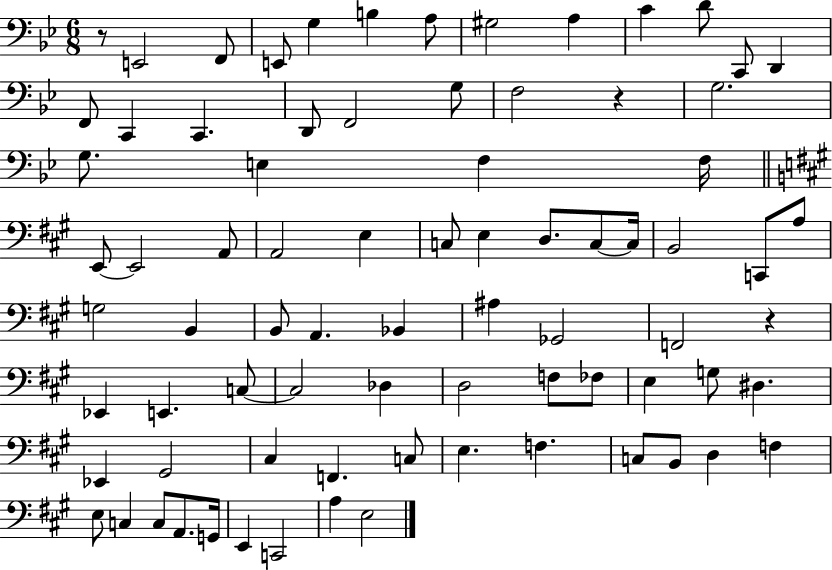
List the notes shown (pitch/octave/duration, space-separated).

R/e E2/h F2/e E2/e G3/q B3/q A3/e G#3/h A3/q C4/q D4/e C2/e D2/q F2/e C2/q C2/q. D2/e F2/h G3/e F3/h R/q G3/h. G3/e. E3/q F3/q F3/s E2/e E2/h A2/e A2/h E3/q C3/e E3/q D3/e. C3/e C3/s B2/h C2/e A3/e G3/h B2/q B2/e A2/q. Bb2/q A#3/q Gb2/h F2/h R/q Eb2/q E2/q. C3/e C3/h Db3/q D3/h F3/e Fb3/e E3/q G3/e D#3/q. Eb2/q G#2/h C#3/q F2/q. C3/e E3/q. F3/q. C3/e B2/e D3/q F3/q E3/e C3/q C3/e A2/e. G2/s E2/q C2/h A3/q E3/h